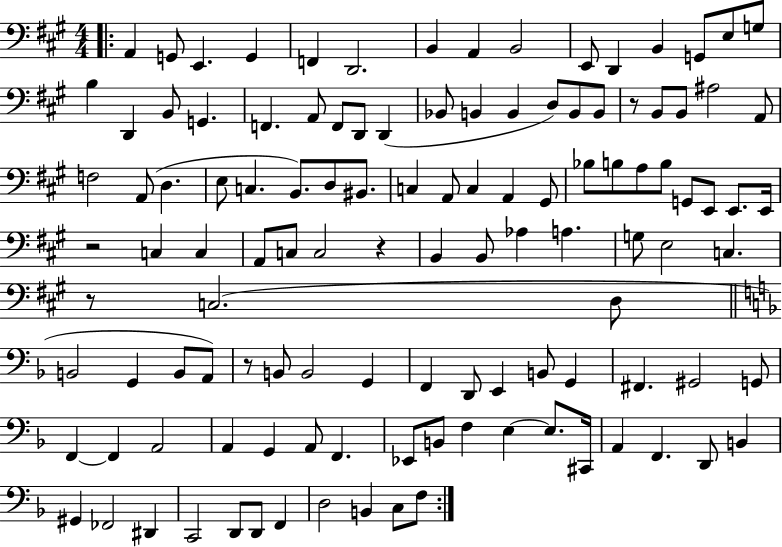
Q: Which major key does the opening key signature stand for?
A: A major